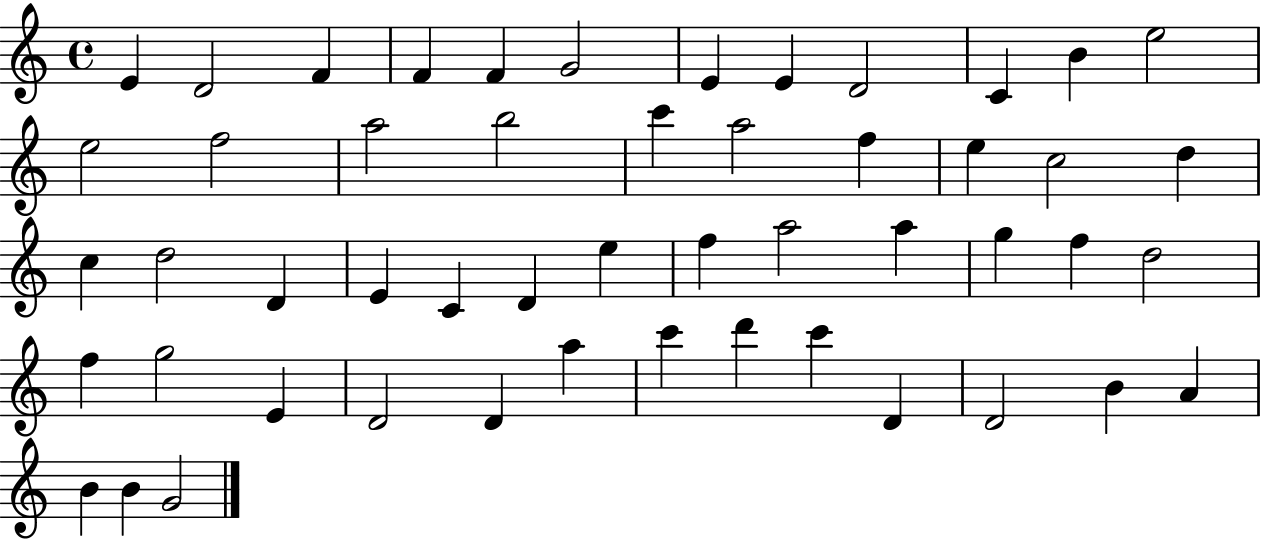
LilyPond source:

{
  \clef treble
  \time 4/4
  \defaultTimeSignature
  \key c \major
  e'4 d'2 f'4 | f'4 f'4 g'2 | e'4 e'4 d'2 | c'4 b'4 e''2 | \break e''2 f''2 | a''2 b''2 | c'''4 a''2 f''4 | e''4 c''2 d''4 | \break c''4 d''2 d'4 | e'4 c'4 d'4 e''4 | f''4 a''2 a''4 | g''4 f''4 d''2 | \break f''4 g''2 e'4 | d'2 d'4 a''4 | c'''4 d'''4 c'''4 d'4 | d'2 b'4 a'4 | \break b'4 b'4 g'2 | \bar "|."
}